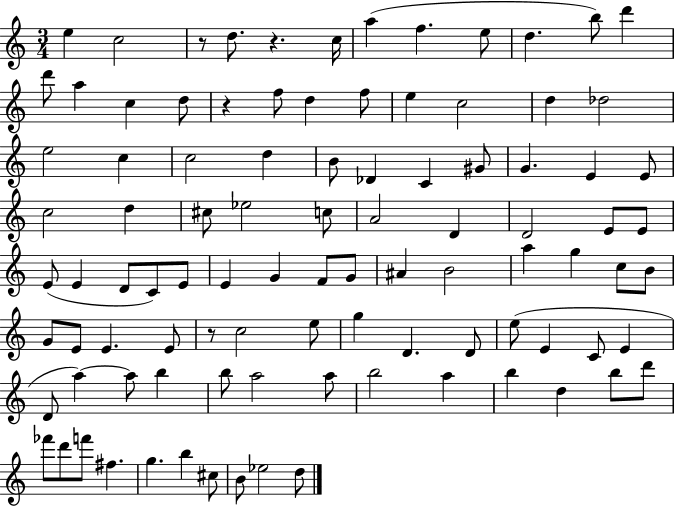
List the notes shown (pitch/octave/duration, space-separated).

E5/q C5/h R/e D5/e. R/q. C5/s A5/q F5/q. E5/e D5/q. B5/e D6/q D6/e A5/q C5/q D5/e R/q F5/e D5/q F5/e E5/q C5/h D5/q Db5/h E5/h C5/q C5/h D5/q B4/e Db4/q C4/q G#4/e G4/q. E4/q E4/e C5/h D5/q C#5/e Eb5/h C5/e A4/h D4/q D4/h E4/e E4/e E4/e E4/q D4/e C4/e E4/e E4/q G4/q F4/e G4/e A#4/q B4/h A5/q G5/q C5/e B4/e G4/e E4/e E4/q. E4/e R/e C5/h E5/e G5/q D4/q. D4/e E5/e E4/q C4/e E4/q D4/e A5/q A5/e B5/q B5/e A5/h A5/e B5/h A5/q B5/q D5/q B5/e D6/e Fb6/e D6/e F6/e F#5/q. G5/q. B5/q C#5/e B4/e Eb5/h D5/e